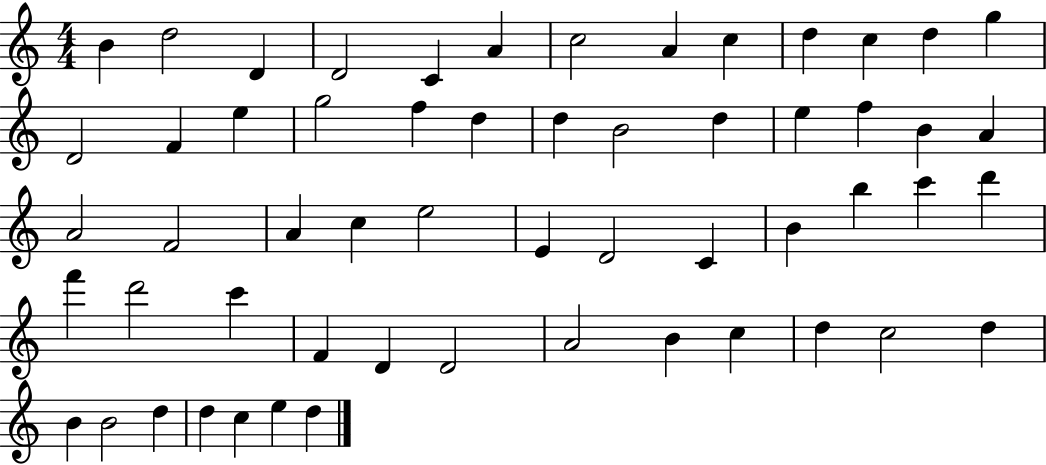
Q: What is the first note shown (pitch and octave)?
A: B4